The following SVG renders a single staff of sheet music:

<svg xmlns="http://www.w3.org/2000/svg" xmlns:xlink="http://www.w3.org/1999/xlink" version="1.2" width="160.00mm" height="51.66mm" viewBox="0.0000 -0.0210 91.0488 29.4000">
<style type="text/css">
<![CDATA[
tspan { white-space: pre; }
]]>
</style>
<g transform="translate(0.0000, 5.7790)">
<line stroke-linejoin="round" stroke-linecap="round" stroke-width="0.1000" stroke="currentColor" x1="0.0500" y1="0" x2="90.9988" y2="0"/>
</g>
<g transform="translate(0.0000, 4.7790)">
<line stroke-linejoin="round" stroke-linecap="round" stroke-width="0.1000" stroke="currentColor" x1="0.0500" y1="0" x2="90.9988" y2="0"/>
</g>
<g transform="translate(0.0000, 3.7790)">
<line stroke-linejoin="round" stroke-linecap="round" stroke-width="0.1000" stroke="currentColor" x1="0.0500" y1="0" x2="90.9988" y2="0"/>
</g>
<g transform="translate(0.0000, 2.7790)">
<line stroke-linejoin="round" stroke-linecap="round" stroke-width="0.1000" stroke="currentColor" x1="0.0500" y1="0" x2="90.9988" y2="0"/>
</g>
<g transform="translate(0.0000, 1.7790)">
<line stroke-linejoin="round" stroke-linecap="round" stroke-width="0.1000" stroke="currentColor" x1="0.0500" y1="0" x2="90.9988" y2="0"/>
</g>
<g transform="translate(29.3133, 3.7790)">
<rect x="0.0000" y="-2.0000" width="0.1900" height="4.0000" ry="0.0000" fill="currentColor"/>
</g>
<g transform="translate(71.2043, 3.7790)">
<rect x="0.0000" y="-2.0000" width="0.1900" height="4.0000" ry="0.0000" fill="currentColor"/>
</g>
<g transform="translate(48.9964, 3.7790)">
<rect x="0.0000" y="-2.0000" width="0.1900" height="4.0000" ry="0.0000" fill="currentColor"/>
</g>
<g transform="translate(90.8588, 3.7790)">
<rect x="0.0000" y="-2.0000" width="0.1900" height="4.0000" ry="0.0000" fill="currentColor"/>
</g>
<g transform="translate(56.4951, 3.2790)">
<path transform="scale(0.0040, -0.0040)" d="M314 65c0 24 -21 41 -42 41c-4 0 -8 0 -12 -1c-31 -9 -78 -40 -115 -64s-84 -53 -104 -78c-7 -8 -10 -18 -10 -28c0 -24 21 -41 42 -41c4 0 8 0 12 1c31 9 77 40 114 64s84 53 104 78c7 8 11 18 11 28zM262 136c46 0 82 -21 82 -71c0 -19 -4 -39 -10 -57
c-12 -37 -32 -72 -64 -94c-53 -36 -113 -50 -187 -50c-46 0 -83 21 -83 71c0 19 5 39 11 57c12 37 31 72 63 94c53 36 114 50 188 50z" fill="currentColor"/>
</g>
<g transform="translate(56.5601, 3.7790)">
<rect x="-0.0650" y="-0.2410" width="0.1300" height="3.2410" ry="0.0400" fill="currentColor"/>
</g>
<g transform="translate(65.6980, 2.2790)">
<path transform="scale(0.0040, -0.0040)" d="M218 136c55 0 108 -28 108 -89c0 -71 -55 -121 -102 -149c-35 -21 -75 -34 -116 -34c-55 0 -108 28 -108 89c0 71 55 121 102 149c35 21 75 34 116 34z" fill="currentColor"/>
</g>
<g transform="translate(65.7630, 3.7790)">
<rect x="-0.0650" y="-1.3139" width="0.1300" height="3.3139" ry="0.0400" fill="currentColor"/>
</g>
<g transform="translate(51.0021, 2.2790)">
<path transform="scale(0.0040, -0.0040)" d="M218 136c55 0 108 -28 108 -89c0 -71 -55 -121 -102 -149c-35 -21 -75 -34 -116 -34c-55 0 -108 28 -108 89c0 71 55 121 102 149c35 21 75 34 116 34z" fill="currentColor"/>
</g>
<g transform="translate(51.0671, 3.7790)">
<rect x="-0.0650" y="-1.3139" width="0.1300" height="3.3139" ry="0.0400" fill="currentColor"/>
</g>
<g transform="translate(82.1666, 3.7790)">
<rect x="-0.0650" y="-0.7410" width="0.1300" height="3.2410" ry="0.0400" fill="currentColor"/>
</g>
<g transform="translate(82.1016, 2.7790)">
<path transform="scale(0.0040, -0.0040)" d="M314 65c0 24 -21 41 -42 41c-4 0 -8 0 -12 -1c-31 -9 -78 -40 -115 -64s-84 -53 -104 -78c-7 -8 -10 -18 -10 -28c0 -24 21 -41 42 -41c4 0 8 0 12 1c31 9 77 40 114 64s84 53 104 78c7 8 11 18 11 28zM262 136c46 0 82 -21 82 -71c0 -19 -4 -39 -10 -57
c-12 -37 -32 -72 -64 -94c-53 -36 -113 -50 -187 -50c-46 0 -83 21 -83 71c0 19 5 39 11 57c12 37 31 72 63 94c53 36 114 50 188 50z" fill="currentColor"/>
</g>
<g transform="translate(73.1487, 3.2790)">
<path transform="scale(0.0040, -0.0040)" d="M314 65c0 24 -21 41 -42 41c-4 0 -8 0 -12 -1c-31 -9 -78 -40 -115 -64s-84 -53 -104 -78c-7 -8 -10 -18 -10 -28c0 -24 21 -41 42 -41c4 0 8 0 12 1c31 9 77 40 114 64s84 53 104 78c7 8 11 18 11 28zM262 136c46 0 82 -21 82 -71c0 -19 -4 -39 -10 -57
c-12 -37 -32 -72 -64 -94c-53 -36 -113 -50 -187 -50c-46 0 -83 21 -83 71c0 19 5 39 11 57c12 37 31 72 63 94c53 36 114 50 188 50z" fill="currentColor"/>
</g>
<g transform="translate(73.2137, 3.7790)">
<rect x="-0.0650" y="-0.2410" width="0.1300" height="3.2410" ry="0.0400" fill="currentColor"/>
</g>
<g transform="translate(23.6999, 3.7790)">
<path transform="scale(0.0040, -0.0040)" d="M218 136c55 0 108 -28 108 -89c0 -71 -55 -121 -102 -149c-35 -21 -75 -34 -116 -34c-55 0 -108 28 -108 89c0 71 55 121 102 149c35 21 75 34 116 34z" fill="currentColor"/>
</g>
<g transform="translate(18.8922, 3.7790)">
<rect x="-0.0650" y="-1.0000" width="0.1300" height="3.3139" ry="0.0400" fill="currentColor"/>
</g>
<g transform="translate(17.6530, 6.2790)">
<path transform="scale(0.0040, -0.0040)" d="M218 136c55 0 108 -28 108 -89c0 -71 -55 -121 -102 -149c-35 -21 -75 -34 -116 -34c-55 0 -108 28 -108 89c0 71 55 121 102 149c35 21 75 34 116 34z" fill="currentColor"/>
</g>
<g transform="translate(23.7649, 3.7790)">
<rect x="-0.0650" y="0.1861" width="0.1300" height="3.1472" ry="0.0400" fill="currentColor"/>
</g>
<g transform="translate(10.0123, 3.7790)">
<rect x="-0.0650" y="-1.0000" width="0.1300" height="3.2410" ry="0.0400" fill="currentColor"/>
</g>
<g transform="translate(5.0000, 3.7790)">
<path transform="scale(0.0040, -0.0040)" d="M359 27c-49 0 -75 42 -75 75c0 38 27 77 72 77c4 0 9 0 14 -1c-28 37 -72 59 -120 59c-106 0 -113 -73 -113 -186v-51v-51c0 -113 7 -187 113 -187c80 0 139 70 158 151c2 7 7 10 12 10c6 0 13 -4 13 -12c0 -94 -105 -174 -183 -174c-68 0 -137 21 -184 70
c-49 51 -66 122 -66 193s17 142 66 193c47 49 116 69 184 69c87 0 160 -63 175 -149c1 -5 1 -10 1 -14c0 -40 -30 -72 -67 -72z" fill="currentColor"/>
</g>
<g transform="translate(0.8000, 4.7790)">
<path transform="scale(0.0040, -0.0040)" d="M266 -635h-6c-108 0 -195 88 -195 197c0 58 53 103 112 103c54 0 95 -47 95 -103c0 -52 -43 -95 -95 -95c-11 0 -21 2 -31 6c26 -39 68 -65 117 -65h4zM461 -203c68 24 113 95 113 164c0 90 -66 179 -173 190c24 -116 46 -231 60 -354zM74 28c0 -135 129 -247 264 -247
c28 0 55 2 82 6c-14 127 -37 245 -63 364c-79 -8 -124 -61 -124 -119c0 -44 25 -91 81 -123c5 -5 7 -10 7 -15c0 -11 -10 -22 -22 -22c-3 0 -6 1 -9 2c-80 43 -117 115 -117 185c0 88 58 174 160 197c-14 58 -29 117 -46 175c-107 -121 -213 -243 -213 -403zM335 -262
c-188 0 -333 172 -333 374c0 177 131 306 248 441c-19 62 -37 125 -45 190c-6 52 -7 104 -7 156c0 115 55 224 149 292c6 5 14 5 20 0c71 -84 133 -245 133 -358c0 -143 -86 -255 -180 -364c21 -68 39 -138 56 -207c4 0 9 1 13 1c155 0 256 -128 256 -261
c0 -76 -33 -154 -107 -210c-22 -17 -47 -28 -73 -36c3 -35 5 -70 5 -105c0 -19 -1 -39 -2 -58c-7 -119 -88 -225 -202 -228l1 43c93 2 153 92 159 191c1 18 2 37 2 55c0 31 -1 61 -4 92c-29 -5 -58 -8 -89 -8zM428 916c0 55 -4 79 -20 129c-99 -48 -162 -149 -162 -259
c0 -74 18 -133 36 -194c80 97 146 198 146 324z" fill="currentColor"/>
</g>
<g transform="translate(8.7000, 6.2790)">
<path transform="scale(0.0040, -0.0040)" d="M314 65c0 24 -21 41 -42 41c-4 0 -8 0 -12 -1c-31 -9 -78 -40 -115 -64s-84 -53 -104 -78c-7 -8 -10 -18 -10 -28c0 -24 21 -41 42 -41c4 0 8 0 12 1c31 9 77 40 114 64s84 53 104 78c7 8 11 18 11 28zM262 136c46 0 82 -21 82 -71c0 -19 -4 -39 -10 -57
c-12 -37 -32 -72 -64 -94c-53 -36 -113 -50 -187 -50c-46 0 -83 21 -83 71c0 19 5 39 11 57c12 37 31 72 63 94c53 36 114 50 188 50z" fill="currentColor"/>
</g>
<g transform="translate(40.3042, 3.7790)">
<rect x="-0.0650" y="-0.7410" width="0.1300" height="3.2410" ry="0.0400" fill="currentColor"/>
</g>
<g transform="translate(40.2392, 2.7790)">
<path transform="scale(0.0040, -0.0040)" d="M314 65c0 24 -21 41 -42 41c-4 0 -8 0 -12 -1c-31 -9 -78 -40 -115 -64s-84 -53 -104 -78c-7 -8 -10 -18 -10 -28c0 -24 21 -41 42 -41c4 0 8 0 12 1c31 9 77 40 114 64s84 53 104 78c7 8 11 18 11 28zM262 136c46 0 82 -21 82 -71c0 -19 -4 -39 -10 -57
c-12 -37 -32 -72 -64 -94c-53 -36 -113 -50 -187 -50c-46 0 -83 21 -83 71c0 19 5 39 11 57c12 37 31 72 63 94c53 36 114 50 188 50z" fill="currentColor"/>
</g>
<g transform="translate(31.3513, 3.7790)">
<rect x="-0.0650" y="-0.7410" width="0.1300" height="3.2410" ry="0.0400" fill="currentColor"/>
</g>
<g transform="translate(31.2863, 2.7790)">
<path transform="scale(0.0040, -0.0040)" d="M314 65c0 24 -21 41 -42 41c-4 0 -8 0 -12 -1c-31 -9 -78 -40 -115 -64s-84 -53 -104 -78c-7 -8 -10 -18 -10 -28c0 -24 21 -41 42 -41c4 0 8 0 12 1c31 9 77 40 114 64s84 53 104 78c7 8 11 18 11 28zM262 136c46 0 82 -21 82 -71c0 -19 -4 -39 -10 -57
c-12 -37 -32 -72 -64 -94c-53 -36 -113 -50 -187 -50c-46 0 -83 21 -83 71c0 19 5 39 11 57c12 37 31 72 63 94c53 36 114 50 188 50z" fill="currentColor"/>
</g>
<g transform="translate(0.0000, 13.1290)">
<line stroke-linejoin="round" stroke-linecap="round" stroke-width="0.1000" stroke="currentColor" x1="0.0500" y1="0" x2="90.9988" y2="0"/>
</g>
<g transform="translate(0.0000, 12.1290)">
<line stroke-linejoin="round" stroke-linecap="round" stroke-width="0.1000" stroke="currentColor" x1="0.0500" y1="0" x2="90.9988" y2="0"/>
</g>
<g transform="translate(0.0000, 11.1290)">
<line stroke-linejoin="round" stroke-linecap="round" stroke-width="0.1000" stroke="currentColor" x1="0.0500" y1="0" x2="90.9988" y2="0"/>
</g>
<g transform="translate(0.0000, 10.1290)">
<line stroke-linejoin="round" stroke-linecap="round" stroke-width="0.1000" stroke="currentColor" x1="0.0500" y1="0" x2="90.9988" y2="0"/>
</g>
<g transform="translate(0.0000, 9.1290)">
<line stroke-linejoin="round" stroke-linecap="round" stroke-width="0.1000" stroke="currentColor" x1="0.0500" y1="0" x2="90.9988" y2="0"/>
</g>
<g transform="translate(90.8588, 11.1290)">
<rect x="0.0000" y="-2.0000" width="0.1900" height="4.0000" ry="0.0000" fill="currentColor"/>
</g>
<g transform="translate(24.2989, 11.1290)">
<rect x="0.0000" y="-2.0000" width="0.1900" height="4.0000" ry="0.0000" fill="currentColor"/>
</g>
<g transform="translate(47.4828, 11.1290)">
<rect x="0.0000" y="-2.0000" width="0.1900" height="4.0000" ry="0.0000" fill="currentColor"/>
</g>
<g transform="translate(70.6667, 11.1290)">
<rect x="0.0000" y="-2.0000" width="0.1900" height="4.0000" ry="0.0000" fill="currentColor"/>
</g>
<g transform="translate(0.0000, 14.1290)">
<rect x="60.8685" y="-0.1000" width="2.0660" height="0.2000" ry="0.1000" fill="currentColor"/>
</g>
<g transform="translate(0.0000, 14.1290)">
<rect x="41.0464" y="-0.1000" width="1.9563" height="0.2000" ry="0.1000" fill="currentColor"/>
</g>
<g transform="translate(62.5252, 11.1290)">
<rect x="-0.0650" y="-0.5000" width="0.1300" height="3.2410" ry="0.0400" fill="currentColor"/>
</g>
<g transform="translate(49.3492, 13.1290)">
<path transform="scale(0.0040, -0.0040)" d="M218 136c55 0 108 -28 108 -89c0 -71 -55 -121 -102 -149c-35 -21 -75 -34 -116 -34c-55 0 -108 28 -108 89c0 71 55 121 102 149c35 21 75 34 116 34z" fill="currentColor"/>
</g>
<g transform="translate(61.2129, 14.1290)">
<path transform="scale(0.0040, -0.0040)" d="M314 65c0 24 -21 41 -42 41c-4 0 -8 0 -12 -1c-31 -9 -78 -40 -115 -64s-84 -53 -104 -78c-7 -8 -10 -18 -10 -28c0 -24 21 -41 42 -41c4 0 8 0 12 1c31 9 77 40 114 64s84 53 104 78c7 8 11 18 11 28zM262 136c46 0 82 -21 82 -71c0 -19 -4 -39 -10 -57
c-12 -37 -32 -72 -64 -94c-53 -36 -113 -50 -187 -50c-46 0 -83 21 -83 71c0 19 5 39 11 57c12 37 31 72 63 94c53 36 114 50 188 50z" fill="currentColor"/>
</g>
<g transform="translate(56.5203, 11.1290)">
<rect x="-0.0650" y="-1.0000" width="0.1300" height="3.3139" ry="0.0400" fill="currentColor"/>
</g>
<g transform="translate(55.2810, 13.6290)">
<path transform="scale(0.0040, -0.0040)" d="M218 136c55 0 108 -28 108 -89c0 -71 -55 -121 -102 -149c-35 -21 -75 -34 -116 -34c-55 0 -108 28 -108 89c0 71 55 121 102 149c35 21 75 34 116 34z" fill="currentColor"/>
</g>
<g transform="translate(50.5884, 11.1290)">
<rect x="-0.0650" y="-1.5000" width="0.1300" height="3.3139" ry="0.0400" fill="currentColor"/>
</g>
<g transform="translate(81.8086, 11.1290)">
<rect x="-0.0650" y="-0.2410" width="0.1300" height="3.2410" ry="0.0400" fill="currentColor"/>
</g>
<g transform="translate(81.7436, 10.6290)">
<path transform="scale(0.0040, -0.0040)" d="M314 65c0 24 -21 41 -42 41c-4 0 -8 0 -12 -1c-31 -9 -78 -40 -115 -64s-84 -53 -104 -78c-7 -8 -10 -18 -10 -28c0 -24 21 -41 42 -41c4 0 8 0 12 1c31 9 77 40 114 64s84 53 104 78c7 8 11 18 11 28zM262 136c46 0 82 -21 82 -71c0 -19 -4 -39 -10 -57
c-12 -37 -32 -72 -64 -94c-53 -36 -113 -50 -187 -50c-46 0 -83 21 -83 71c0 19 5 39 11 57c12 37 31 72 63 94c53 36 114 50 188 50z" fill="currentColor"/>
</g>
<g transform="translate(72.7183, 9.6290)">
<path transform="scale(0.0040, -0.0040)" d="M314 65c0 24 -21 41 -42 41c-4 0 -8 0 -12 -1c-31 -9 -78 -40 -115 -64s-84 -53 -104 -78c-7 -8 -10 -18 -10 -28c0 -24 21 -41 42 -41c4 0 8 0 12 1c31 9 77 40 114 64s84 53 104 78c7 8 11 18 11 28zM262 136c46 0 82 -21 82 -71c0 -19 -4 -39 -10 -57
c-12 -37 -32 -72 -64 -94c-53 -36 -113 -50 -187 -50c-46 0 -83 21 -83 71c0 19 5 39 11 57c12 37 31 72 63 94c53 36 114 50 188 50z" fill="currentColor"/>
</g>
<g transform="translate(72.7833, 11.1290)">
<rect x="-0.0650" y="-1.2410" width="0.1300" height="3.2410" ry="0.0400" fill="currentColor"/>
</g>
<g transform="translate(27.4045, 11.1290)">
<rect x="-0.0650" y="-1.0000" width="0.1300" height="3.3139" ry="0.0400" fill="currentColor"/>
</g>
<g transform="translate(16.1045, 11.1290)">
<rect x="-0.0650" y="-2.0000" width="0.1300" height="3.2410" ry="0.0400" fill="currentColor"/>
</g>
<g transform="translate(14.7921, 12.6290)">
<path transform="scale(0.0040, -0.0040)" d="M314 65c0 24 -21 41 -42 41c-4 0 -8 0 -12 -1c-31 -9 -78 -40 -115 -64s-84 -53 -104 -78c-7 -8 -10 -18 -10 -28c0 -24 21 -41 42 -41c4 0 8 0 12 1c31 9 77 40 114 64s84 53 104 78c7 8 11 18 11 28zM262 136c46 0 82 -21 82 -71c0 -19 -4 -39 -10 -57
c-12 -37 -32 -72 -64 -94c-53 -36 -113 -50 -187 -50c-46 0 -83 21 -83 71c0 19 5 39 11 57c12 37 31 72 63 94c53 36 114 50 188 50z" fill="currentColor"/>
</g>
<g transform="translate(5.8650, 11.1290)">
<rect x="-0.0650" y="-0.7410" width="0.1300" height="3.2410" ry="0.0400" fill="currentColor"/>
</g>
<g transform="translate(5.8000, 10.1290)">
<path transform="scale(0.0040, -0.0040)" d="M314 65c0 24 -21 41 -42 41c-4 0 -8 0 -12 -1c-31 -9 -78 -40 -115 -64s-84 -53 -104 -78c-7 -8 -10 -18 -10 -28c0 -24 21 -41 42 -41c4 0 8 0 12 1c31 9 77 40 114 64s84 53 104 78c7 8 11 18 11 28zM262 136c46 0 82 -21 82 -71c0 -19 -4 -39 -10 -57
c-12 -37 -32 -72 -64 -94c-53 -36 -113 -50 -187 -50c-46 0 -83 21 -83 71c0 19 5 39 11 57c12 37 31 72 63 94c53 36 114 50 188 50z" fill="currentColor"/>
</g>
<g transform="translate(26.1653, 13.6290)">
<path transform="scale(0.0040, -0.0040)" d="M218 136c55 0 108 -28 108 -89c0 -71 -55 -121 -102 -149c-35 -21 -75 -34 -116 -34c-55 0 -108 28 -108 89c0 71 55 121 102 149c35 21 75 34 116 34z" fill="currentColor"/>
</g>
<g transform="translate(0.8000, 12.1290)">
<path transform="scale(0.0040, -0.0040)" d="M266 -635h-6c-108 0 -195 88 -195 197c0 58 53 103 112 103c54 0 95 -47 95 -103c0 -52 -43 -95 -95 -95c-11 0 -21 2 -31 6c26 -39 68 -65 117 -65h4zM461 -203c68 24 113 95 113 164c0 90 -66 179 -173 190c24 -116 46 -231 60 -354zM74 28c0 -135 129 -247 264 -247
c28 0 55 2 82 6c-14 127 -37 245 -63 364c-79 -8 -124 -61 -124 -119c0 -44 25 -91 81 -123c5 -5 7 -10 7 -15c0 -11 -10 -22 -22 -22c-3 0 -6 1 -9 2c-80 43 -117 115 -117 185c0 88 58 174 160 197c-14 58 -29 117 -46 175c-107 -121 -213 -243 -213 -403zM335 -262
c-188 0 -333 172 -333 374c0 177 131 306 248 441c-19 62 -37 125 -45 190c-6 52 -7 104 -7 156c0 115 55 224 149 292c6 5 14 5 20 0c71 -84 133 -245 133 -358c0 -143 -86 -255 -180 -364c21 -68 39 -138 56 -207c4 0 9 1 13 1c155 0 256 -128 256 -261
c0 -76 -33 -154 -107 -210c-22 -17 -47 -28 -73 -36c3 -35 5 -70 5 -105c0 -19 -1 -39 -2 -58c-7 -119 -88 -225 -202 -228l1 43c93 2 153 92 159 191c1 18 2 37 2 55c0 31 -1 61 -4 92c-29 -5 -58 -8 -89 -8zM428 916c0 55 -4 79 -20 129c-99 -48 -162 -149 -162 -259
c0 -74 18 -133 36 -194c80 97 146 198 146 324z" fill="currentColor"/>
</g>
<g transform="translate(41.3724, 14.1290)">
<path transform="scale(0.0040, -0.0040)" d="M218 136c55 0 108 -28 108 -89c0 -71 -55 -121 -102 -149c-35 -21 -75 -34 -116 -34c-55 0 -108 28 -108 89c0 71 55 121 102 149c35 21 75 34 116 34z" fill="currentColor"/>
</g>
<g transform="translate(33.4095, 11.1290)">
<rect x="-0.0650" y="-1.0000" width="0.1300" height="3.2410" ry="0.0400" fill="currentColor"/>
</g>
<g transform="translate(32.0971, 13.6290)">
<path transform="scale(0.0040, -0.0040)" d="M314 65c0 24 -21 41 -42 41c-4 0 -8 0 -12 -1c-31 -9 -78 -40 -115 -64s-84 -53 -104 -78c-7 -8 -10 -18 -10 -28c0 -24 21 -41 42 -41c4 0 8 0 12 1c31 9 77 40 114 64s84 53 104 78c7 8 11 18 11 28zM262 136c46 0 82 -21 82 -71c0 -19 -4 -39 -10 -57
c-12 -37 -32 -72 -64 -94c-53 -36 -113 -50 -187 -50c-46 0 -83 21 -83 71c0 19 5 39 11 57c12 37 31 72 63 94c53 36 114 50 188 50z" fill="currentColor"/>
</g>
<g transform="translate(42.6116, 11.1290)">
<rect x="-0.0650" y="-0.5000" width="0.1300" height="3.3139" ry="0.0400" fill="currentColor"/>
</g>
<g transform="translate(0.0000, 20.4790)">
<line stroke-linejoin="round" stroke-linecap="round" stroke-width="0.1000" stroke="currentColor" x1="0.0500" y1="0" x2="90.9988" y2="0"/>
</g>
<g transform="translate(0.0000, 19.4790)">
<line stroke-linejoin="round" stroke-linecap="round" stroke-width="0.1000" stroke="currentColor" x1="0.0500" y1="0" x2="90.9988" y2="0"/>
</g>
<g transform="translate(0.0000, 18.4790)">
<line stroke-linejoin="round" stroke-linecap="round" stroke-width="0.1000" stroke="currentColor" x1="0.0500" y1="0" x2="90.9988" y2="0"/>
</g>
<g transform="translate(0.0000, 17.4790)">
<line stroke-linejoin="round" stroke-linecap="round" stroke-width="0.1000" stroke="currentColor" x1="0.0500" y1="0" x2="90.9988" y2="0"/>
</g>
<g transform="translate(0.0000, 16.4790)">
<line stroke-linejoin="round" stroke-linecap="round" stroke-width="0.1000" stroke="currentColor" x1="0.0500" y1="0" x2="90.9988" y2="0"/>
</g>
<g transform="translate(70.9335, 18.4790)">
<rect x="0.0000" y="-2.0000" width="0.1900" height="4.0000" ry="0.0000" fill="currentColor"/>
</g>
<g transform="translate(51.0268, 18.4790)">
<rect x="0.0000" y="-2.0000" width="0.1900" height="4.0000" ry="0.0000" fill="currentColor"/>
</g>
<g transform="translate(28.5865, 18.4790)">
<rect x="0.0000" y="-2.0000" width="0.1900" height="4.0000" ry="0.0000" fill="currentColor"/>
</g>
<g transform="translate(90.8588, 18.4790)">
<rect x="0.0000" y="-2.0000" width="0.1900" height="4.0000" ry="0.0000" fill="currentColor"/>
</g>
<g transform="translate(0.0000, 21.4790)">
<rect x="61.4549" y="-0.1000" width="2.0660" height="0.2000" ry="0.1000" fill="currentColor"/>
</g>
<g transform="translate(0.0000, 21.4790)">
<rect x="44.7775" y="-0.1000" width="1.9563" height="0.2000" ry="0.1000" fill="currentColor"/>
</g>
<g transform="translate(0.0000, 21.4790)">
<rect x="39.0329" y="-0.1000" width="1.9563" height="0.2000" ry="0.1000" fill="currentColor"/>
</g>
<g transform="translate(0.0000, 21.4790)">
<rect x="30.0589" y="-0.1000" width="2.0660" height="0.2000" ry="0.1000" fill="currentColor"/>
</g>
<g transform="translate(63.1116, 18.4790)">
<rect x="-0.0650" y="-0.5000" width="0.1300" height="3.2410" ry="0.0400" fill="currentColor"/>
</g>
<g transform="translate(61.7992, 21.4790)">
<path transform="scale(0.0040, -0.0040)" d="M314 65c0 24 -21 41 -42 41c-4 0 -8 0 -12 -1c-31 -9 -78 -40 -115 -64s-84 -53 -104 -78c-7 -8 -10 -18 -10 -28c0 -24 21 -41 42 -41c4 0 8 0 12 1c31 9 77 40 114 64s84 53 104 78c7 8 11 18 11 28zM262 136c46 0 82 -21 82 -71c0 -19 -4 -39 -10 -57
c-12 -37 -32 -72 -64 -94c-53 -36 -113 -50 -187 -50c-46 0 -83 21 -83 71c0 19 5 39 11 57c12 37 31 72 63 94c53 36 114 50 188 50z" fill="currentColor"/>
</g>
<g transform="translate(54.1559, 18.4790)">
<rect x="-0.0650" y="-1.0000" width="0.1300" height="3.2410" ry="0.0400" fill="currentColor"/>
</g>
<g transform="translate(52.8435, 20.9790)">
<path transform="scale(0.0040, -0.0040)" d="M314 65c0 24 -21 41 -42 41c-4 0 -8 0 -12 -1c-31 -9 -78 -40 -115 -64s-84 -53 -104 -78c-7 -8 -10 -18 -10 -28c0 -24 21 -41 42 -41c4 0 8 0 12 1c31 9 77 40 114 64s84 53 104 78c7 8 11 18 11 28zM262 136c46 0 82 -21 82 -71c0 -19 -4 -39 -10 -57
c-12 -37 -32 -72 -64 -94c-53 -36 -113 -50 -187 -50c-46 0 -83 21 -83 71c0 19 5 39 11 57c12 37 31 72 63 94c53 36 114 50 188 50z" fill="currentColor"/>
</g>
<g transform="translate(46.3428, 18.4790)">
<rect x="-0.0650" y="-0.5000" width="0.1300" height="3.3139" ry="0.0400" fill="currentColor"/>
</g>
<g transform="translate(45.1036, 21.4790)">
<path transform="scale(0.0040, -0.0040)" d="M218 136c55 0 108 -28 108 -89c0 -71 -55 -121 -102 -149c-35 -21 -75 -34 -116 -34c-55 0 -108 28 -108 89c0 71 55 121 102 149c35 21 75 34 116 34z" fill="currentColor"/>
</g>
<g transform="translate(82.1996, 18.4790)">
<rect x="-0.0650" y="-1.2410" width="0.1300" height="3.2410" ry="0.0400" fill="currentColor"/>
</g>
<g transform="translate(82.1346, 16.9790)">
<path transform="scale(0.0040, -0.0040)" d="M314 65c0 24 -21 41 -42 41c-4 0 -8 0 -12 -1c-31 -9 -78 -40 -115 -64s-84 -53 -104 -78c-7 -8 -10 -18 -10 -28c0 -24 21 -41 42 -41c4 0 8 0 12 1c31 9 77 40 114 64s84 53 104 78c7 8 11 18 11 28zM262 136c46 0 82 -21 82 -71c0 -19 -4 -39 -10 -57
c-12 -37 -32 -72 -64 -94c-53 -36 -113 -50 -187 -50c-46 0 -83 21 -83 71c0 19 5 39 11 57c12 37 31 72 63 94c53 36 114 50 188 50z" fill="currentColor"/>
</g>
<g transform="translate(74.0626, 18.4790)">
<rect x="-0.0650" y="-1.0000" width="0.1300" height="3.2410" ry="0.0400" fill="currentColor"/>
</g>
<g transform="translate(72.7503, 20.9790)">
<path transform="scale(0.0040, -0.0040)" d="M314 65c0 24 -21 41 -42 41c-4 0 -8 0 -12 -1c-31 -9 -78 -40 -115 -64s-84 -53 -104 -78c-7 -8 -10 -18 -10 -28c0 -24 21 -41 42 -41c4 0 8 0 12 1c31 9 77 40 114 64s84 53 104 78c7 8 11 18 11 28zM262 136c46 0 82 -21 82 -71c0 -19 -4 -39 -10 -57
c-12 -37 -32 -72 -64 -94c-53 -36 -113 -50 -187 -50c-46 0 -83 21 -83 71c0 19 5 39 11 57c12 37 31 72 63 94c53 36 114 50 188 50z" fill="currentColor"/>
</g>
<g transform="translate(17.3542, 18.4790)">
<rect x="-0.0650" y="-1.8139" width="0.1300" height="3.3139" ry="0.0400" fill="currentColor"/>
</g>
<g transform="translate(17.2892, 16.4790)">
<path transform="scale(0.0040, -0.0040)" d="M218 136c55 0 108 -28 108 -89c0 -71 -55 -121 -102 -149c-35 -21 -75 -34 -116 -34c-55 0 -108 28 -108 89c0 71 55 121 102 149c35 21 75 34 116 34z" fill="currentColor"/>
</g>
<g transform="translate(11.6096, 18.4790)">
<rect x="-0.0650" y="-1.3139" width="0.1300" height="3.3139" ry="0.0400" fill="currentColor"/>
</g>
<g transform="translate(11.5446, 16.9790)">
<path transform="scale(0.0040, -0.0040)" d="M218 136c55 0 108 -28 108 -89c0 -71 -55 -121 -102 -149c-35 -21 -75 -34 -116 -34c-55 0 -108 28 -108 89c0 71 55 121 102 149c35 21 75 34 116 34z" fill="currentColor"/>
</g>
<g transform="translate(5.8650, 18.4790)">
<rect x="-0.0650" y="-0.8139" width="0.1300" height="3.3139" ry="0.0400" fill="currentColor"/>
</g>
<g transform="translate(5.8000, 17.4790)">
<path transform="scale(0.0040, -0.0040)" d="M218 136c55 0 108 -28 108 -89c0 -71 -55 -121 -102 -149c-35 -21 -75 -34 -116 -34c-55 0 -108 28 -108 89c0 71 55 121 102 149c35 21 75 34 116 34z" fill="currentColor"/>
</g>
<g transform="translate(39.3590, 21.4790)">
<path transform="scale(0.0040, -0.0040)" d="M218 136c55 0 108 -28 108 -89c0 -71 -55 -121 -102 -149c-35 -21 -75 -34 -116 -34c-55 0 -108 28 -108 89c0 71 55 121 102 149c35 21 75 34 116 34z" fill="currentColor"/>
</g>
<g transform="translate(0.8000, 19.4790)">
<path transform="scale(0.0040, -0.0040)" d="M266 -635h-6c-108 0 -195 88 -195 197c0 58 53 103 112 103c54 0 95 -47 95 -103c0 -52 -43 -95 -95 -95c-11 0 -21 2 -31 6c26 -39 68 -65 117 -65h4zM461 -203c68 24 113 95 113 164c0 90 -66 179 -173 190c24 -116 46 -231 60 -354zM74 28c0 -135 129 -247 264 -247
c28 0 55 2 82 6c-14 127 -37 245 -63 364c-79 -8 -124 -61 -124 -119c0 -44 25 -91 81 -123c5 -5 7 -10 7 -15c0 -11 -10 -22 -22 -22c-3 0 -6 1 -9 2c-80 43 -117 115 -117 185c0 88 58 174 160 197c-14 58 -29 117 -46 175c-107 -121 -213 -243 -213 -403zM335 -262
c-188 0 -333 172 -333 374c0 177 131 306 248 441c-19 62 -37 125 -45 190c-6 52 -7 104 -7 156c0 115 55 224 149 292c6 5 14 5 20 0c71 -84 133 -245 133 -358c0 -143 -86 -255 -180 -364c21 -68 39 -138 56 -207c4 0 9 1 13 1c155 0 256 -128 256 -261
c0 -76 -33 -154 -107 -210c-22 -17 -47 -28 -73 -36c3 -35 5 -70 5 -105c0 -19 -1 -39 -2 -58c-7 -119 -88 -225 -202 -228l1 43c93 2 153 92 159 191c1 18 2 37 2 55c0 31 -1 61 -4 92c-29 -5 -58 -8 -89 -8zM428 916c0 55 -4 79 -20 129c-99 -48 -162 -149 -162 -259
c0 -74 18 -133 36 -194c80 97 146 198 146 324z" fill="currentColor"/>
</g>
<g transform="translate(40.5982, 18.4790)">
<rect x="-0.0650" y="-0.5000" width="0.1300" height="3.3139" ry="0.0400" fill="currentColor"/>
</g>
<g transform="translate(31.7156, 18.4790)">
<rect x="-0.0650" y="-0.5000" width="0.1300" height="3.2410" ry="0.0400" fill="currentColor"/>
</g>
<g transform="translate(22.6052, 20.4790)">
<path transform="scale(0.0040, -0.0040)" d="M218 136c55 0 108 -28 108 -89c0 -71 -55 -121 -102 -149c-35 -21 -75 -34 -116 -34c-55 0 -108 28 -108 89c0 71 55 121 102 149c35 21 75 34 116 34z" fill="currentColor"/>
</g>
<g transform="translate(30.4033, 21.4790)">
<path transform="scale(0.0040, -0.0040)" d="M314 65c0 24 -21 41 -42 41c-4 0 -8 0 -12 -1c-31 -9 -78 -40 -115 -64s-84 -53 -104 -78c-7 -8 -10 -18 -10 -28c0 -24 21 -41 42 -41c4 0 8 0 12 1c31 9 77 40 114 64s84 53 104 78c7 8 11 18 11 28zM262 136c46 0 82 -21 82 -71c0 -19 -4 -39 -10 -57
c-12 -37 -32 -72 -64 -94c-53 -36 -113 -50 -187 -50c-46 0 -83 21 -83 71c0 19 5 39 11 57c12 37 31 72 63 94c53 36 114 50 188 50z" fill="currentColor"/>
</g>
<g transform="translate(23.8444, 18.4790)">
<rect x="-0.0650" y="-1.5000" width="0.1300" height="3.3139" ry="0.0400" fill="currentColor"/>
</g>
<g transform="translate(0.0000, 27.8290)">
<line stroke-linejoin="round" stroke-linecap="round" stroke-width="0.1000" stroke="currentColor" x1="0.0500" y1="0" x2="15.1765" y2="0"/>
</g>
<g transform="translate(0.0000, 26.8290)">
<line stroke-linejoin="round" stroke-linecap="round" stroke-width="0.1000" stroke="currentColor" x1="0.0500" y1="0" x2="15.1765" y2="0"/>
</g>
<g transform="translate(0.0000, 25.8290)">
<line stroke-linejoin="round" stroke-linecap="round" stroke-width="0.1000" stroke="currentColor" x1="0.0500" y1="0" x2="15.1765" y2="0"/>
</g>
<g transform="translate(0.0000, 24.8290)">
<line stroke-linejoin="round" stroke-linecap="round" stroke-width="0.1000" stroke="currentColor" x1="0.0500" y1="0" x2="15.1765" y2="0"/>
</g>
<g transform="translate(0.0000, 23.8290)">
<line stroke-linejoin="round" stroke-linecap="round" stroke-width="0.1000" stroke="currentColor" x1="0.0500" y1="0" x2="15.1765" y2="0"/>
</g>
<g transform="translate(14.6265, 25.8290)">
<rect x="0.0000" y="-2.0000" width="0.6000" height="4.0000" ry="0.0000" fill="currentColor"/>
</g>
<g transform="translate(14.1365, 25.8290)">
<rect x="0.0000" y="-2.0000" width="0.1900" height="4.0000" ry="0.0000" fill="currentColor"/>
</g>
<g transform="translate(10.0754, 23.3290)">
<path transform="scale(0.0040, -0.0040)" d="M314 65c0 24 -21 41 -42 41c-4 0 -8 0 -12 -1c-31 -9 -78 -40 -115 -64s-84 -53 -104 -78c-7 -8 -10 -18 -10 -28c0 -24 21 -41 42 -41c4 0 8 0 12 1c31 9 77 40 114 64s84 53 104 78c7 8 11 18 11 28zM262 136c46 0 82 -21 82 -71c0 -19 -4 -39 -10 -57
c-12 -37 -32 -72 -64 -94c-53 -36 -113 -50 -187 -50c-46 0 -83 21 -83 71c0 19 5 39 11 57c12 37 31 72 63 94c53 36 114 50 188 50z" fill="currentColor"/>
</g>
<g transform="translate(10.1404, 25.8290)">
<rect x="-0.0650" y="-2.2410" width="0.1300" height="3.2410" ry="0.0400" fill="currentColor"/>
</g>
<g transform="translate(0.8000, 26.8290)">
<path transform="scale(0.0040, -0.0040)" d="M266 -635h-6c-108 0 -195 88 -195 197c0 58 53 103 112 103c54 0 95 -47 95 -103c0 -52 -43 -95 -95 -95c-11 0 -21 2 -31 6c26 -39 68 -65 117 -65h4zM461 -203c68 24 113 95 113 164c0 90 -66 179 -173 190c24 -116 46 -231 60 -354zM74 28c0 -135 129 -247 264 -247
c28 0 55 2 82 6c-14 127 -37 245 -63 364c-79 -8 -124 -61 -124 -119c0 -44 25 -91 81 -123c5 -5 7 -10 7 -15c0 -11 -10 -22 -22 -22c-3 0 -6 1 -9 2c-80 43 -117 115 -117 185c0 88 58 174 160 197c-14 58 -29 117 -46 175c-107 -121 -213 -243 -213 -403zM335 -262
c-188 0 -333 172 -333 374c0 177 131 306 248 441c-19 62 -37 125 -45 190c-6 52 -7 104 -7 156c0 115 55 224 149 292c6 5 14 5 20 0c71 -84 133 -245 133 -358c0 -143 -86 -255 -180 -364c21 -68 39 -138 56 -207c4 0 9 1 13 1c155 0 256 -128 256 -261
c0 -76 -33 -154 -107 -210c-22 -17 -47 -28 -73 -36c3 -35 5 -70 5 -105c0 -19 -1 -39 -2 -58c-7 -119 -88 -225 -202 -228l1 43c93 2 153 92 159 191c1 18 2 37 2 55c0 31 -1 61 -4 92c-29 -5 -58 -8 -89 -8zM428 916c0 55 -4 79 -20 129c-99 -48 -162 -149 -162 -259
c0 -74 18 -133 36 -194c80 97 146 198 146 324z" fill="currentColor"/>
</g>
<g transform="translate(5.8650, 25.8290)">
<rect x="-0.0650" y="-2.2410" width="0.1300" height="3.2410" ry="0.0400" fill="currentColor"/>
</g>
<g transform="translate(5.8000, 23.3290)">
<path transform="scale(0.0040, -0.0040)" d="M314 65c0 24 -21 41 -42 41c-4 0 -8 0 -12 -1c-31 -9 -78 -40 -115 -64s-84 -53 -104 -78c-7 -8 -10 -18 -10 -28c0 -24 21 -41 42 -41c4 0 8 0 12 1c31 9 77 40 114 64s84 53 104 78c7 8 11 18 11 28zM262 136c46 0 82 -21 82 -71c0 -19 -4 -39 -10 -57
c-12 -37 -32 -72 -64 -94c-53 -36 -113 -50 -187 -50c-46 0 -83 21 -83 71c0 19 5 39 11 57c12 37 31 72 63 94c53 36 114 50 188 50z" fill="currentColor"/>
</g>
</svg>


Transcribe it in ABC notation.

X:1
T:
M:C
L:1/8
K:C
D4 D2 B2 | d4 d4 | e2 c4 e2 | c4 d4 |
d4 F4 | D2 D4 C2 | E2 D2 C4 | e4 c4 |
d2 e2 f2 E2 | C4 C2 C2 | D4 C4 | D4 e4 |
g4 g4 |]